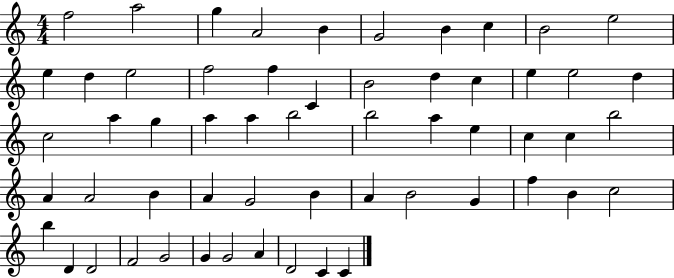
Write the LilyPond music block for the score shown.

{
  \clef treble
  \numericTimeSignature
  \time 4/4
  \key c \major
  f''2 a''2 | g''4 a'2 b'4 | g'2 b'4 c''4 | b'2 e''2 | \break e''4 d''4 e''2 | f''2 f''4 c'4 | b'2 d''4 c''4 | e''4 e''2 d''4 | \break c''2 a''4 g''4 | a''4 a''4 b''2 | b''2 a''4 e''4 | c''4 c''4 b''2 | \break a'4 a'2 b'4 | a'4 g'2 b'4 | a'4 b'2 g'4 | f''4 b'4 c''2 | \break b''4 d'4 d'2 | f'2 g'2 | g'4 g'2 a'4 | d'2 c'4 c'4 | \break \bar "|."
}